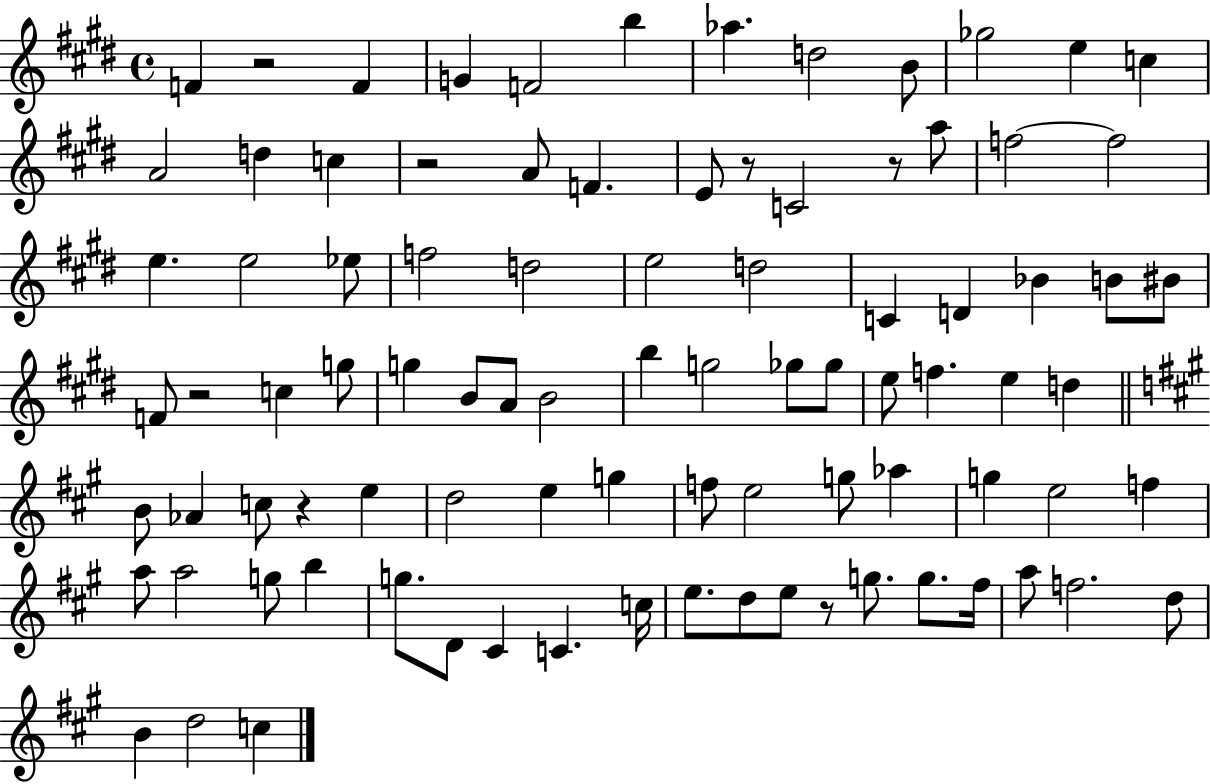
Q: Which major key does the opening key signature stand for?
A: E major